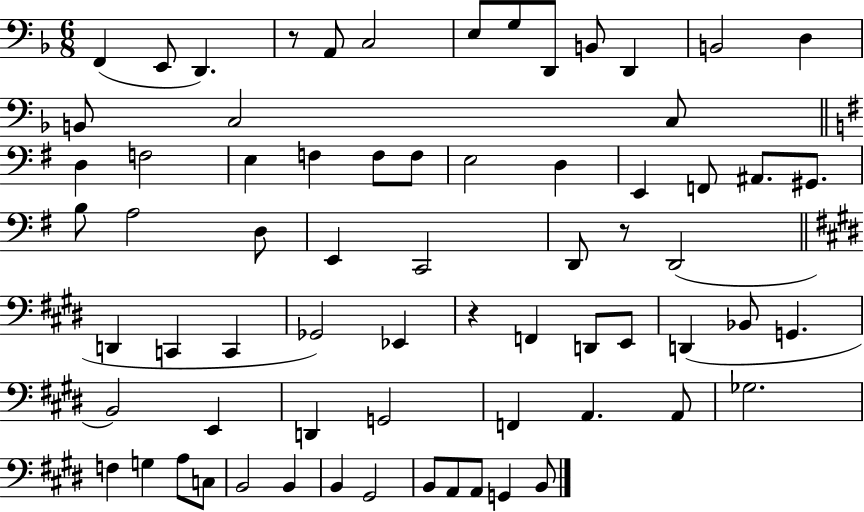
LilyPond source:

{
  \clef bass
  \numericTimeSignature
  \time 6/8
  \key f \major
  f,4( e,8 d,4.) | r8 a,8 c2 | e8 g8 d,8 b,8 d,4 | b,2 d4 | \break b,8 c2 c8 | \bar "||" \break \key e \minor d4 f2 | e4 f4 f8 f8 | e2 d4 | e,4 f,8 ais,8. gis,8. | \break b8 a2 d8 | e,4 c,2 | d,8 r8 d,2( | \bar "||" \break \key e \major d,4 c,4 c,4 | ges,2) ees,4 | r4 f,4 d,8 e,8 | d,4( bes,8 g,4. | \break b,2) e,4 | d,4 g,2 | f,4 a,4. a,8 | ges2. | \break f4 g4 a8 c8 | b,2 b,4 | b,4 gis,2 | b,8 a,8 a,8 g,4 b,8 | \break \bar "|."
}